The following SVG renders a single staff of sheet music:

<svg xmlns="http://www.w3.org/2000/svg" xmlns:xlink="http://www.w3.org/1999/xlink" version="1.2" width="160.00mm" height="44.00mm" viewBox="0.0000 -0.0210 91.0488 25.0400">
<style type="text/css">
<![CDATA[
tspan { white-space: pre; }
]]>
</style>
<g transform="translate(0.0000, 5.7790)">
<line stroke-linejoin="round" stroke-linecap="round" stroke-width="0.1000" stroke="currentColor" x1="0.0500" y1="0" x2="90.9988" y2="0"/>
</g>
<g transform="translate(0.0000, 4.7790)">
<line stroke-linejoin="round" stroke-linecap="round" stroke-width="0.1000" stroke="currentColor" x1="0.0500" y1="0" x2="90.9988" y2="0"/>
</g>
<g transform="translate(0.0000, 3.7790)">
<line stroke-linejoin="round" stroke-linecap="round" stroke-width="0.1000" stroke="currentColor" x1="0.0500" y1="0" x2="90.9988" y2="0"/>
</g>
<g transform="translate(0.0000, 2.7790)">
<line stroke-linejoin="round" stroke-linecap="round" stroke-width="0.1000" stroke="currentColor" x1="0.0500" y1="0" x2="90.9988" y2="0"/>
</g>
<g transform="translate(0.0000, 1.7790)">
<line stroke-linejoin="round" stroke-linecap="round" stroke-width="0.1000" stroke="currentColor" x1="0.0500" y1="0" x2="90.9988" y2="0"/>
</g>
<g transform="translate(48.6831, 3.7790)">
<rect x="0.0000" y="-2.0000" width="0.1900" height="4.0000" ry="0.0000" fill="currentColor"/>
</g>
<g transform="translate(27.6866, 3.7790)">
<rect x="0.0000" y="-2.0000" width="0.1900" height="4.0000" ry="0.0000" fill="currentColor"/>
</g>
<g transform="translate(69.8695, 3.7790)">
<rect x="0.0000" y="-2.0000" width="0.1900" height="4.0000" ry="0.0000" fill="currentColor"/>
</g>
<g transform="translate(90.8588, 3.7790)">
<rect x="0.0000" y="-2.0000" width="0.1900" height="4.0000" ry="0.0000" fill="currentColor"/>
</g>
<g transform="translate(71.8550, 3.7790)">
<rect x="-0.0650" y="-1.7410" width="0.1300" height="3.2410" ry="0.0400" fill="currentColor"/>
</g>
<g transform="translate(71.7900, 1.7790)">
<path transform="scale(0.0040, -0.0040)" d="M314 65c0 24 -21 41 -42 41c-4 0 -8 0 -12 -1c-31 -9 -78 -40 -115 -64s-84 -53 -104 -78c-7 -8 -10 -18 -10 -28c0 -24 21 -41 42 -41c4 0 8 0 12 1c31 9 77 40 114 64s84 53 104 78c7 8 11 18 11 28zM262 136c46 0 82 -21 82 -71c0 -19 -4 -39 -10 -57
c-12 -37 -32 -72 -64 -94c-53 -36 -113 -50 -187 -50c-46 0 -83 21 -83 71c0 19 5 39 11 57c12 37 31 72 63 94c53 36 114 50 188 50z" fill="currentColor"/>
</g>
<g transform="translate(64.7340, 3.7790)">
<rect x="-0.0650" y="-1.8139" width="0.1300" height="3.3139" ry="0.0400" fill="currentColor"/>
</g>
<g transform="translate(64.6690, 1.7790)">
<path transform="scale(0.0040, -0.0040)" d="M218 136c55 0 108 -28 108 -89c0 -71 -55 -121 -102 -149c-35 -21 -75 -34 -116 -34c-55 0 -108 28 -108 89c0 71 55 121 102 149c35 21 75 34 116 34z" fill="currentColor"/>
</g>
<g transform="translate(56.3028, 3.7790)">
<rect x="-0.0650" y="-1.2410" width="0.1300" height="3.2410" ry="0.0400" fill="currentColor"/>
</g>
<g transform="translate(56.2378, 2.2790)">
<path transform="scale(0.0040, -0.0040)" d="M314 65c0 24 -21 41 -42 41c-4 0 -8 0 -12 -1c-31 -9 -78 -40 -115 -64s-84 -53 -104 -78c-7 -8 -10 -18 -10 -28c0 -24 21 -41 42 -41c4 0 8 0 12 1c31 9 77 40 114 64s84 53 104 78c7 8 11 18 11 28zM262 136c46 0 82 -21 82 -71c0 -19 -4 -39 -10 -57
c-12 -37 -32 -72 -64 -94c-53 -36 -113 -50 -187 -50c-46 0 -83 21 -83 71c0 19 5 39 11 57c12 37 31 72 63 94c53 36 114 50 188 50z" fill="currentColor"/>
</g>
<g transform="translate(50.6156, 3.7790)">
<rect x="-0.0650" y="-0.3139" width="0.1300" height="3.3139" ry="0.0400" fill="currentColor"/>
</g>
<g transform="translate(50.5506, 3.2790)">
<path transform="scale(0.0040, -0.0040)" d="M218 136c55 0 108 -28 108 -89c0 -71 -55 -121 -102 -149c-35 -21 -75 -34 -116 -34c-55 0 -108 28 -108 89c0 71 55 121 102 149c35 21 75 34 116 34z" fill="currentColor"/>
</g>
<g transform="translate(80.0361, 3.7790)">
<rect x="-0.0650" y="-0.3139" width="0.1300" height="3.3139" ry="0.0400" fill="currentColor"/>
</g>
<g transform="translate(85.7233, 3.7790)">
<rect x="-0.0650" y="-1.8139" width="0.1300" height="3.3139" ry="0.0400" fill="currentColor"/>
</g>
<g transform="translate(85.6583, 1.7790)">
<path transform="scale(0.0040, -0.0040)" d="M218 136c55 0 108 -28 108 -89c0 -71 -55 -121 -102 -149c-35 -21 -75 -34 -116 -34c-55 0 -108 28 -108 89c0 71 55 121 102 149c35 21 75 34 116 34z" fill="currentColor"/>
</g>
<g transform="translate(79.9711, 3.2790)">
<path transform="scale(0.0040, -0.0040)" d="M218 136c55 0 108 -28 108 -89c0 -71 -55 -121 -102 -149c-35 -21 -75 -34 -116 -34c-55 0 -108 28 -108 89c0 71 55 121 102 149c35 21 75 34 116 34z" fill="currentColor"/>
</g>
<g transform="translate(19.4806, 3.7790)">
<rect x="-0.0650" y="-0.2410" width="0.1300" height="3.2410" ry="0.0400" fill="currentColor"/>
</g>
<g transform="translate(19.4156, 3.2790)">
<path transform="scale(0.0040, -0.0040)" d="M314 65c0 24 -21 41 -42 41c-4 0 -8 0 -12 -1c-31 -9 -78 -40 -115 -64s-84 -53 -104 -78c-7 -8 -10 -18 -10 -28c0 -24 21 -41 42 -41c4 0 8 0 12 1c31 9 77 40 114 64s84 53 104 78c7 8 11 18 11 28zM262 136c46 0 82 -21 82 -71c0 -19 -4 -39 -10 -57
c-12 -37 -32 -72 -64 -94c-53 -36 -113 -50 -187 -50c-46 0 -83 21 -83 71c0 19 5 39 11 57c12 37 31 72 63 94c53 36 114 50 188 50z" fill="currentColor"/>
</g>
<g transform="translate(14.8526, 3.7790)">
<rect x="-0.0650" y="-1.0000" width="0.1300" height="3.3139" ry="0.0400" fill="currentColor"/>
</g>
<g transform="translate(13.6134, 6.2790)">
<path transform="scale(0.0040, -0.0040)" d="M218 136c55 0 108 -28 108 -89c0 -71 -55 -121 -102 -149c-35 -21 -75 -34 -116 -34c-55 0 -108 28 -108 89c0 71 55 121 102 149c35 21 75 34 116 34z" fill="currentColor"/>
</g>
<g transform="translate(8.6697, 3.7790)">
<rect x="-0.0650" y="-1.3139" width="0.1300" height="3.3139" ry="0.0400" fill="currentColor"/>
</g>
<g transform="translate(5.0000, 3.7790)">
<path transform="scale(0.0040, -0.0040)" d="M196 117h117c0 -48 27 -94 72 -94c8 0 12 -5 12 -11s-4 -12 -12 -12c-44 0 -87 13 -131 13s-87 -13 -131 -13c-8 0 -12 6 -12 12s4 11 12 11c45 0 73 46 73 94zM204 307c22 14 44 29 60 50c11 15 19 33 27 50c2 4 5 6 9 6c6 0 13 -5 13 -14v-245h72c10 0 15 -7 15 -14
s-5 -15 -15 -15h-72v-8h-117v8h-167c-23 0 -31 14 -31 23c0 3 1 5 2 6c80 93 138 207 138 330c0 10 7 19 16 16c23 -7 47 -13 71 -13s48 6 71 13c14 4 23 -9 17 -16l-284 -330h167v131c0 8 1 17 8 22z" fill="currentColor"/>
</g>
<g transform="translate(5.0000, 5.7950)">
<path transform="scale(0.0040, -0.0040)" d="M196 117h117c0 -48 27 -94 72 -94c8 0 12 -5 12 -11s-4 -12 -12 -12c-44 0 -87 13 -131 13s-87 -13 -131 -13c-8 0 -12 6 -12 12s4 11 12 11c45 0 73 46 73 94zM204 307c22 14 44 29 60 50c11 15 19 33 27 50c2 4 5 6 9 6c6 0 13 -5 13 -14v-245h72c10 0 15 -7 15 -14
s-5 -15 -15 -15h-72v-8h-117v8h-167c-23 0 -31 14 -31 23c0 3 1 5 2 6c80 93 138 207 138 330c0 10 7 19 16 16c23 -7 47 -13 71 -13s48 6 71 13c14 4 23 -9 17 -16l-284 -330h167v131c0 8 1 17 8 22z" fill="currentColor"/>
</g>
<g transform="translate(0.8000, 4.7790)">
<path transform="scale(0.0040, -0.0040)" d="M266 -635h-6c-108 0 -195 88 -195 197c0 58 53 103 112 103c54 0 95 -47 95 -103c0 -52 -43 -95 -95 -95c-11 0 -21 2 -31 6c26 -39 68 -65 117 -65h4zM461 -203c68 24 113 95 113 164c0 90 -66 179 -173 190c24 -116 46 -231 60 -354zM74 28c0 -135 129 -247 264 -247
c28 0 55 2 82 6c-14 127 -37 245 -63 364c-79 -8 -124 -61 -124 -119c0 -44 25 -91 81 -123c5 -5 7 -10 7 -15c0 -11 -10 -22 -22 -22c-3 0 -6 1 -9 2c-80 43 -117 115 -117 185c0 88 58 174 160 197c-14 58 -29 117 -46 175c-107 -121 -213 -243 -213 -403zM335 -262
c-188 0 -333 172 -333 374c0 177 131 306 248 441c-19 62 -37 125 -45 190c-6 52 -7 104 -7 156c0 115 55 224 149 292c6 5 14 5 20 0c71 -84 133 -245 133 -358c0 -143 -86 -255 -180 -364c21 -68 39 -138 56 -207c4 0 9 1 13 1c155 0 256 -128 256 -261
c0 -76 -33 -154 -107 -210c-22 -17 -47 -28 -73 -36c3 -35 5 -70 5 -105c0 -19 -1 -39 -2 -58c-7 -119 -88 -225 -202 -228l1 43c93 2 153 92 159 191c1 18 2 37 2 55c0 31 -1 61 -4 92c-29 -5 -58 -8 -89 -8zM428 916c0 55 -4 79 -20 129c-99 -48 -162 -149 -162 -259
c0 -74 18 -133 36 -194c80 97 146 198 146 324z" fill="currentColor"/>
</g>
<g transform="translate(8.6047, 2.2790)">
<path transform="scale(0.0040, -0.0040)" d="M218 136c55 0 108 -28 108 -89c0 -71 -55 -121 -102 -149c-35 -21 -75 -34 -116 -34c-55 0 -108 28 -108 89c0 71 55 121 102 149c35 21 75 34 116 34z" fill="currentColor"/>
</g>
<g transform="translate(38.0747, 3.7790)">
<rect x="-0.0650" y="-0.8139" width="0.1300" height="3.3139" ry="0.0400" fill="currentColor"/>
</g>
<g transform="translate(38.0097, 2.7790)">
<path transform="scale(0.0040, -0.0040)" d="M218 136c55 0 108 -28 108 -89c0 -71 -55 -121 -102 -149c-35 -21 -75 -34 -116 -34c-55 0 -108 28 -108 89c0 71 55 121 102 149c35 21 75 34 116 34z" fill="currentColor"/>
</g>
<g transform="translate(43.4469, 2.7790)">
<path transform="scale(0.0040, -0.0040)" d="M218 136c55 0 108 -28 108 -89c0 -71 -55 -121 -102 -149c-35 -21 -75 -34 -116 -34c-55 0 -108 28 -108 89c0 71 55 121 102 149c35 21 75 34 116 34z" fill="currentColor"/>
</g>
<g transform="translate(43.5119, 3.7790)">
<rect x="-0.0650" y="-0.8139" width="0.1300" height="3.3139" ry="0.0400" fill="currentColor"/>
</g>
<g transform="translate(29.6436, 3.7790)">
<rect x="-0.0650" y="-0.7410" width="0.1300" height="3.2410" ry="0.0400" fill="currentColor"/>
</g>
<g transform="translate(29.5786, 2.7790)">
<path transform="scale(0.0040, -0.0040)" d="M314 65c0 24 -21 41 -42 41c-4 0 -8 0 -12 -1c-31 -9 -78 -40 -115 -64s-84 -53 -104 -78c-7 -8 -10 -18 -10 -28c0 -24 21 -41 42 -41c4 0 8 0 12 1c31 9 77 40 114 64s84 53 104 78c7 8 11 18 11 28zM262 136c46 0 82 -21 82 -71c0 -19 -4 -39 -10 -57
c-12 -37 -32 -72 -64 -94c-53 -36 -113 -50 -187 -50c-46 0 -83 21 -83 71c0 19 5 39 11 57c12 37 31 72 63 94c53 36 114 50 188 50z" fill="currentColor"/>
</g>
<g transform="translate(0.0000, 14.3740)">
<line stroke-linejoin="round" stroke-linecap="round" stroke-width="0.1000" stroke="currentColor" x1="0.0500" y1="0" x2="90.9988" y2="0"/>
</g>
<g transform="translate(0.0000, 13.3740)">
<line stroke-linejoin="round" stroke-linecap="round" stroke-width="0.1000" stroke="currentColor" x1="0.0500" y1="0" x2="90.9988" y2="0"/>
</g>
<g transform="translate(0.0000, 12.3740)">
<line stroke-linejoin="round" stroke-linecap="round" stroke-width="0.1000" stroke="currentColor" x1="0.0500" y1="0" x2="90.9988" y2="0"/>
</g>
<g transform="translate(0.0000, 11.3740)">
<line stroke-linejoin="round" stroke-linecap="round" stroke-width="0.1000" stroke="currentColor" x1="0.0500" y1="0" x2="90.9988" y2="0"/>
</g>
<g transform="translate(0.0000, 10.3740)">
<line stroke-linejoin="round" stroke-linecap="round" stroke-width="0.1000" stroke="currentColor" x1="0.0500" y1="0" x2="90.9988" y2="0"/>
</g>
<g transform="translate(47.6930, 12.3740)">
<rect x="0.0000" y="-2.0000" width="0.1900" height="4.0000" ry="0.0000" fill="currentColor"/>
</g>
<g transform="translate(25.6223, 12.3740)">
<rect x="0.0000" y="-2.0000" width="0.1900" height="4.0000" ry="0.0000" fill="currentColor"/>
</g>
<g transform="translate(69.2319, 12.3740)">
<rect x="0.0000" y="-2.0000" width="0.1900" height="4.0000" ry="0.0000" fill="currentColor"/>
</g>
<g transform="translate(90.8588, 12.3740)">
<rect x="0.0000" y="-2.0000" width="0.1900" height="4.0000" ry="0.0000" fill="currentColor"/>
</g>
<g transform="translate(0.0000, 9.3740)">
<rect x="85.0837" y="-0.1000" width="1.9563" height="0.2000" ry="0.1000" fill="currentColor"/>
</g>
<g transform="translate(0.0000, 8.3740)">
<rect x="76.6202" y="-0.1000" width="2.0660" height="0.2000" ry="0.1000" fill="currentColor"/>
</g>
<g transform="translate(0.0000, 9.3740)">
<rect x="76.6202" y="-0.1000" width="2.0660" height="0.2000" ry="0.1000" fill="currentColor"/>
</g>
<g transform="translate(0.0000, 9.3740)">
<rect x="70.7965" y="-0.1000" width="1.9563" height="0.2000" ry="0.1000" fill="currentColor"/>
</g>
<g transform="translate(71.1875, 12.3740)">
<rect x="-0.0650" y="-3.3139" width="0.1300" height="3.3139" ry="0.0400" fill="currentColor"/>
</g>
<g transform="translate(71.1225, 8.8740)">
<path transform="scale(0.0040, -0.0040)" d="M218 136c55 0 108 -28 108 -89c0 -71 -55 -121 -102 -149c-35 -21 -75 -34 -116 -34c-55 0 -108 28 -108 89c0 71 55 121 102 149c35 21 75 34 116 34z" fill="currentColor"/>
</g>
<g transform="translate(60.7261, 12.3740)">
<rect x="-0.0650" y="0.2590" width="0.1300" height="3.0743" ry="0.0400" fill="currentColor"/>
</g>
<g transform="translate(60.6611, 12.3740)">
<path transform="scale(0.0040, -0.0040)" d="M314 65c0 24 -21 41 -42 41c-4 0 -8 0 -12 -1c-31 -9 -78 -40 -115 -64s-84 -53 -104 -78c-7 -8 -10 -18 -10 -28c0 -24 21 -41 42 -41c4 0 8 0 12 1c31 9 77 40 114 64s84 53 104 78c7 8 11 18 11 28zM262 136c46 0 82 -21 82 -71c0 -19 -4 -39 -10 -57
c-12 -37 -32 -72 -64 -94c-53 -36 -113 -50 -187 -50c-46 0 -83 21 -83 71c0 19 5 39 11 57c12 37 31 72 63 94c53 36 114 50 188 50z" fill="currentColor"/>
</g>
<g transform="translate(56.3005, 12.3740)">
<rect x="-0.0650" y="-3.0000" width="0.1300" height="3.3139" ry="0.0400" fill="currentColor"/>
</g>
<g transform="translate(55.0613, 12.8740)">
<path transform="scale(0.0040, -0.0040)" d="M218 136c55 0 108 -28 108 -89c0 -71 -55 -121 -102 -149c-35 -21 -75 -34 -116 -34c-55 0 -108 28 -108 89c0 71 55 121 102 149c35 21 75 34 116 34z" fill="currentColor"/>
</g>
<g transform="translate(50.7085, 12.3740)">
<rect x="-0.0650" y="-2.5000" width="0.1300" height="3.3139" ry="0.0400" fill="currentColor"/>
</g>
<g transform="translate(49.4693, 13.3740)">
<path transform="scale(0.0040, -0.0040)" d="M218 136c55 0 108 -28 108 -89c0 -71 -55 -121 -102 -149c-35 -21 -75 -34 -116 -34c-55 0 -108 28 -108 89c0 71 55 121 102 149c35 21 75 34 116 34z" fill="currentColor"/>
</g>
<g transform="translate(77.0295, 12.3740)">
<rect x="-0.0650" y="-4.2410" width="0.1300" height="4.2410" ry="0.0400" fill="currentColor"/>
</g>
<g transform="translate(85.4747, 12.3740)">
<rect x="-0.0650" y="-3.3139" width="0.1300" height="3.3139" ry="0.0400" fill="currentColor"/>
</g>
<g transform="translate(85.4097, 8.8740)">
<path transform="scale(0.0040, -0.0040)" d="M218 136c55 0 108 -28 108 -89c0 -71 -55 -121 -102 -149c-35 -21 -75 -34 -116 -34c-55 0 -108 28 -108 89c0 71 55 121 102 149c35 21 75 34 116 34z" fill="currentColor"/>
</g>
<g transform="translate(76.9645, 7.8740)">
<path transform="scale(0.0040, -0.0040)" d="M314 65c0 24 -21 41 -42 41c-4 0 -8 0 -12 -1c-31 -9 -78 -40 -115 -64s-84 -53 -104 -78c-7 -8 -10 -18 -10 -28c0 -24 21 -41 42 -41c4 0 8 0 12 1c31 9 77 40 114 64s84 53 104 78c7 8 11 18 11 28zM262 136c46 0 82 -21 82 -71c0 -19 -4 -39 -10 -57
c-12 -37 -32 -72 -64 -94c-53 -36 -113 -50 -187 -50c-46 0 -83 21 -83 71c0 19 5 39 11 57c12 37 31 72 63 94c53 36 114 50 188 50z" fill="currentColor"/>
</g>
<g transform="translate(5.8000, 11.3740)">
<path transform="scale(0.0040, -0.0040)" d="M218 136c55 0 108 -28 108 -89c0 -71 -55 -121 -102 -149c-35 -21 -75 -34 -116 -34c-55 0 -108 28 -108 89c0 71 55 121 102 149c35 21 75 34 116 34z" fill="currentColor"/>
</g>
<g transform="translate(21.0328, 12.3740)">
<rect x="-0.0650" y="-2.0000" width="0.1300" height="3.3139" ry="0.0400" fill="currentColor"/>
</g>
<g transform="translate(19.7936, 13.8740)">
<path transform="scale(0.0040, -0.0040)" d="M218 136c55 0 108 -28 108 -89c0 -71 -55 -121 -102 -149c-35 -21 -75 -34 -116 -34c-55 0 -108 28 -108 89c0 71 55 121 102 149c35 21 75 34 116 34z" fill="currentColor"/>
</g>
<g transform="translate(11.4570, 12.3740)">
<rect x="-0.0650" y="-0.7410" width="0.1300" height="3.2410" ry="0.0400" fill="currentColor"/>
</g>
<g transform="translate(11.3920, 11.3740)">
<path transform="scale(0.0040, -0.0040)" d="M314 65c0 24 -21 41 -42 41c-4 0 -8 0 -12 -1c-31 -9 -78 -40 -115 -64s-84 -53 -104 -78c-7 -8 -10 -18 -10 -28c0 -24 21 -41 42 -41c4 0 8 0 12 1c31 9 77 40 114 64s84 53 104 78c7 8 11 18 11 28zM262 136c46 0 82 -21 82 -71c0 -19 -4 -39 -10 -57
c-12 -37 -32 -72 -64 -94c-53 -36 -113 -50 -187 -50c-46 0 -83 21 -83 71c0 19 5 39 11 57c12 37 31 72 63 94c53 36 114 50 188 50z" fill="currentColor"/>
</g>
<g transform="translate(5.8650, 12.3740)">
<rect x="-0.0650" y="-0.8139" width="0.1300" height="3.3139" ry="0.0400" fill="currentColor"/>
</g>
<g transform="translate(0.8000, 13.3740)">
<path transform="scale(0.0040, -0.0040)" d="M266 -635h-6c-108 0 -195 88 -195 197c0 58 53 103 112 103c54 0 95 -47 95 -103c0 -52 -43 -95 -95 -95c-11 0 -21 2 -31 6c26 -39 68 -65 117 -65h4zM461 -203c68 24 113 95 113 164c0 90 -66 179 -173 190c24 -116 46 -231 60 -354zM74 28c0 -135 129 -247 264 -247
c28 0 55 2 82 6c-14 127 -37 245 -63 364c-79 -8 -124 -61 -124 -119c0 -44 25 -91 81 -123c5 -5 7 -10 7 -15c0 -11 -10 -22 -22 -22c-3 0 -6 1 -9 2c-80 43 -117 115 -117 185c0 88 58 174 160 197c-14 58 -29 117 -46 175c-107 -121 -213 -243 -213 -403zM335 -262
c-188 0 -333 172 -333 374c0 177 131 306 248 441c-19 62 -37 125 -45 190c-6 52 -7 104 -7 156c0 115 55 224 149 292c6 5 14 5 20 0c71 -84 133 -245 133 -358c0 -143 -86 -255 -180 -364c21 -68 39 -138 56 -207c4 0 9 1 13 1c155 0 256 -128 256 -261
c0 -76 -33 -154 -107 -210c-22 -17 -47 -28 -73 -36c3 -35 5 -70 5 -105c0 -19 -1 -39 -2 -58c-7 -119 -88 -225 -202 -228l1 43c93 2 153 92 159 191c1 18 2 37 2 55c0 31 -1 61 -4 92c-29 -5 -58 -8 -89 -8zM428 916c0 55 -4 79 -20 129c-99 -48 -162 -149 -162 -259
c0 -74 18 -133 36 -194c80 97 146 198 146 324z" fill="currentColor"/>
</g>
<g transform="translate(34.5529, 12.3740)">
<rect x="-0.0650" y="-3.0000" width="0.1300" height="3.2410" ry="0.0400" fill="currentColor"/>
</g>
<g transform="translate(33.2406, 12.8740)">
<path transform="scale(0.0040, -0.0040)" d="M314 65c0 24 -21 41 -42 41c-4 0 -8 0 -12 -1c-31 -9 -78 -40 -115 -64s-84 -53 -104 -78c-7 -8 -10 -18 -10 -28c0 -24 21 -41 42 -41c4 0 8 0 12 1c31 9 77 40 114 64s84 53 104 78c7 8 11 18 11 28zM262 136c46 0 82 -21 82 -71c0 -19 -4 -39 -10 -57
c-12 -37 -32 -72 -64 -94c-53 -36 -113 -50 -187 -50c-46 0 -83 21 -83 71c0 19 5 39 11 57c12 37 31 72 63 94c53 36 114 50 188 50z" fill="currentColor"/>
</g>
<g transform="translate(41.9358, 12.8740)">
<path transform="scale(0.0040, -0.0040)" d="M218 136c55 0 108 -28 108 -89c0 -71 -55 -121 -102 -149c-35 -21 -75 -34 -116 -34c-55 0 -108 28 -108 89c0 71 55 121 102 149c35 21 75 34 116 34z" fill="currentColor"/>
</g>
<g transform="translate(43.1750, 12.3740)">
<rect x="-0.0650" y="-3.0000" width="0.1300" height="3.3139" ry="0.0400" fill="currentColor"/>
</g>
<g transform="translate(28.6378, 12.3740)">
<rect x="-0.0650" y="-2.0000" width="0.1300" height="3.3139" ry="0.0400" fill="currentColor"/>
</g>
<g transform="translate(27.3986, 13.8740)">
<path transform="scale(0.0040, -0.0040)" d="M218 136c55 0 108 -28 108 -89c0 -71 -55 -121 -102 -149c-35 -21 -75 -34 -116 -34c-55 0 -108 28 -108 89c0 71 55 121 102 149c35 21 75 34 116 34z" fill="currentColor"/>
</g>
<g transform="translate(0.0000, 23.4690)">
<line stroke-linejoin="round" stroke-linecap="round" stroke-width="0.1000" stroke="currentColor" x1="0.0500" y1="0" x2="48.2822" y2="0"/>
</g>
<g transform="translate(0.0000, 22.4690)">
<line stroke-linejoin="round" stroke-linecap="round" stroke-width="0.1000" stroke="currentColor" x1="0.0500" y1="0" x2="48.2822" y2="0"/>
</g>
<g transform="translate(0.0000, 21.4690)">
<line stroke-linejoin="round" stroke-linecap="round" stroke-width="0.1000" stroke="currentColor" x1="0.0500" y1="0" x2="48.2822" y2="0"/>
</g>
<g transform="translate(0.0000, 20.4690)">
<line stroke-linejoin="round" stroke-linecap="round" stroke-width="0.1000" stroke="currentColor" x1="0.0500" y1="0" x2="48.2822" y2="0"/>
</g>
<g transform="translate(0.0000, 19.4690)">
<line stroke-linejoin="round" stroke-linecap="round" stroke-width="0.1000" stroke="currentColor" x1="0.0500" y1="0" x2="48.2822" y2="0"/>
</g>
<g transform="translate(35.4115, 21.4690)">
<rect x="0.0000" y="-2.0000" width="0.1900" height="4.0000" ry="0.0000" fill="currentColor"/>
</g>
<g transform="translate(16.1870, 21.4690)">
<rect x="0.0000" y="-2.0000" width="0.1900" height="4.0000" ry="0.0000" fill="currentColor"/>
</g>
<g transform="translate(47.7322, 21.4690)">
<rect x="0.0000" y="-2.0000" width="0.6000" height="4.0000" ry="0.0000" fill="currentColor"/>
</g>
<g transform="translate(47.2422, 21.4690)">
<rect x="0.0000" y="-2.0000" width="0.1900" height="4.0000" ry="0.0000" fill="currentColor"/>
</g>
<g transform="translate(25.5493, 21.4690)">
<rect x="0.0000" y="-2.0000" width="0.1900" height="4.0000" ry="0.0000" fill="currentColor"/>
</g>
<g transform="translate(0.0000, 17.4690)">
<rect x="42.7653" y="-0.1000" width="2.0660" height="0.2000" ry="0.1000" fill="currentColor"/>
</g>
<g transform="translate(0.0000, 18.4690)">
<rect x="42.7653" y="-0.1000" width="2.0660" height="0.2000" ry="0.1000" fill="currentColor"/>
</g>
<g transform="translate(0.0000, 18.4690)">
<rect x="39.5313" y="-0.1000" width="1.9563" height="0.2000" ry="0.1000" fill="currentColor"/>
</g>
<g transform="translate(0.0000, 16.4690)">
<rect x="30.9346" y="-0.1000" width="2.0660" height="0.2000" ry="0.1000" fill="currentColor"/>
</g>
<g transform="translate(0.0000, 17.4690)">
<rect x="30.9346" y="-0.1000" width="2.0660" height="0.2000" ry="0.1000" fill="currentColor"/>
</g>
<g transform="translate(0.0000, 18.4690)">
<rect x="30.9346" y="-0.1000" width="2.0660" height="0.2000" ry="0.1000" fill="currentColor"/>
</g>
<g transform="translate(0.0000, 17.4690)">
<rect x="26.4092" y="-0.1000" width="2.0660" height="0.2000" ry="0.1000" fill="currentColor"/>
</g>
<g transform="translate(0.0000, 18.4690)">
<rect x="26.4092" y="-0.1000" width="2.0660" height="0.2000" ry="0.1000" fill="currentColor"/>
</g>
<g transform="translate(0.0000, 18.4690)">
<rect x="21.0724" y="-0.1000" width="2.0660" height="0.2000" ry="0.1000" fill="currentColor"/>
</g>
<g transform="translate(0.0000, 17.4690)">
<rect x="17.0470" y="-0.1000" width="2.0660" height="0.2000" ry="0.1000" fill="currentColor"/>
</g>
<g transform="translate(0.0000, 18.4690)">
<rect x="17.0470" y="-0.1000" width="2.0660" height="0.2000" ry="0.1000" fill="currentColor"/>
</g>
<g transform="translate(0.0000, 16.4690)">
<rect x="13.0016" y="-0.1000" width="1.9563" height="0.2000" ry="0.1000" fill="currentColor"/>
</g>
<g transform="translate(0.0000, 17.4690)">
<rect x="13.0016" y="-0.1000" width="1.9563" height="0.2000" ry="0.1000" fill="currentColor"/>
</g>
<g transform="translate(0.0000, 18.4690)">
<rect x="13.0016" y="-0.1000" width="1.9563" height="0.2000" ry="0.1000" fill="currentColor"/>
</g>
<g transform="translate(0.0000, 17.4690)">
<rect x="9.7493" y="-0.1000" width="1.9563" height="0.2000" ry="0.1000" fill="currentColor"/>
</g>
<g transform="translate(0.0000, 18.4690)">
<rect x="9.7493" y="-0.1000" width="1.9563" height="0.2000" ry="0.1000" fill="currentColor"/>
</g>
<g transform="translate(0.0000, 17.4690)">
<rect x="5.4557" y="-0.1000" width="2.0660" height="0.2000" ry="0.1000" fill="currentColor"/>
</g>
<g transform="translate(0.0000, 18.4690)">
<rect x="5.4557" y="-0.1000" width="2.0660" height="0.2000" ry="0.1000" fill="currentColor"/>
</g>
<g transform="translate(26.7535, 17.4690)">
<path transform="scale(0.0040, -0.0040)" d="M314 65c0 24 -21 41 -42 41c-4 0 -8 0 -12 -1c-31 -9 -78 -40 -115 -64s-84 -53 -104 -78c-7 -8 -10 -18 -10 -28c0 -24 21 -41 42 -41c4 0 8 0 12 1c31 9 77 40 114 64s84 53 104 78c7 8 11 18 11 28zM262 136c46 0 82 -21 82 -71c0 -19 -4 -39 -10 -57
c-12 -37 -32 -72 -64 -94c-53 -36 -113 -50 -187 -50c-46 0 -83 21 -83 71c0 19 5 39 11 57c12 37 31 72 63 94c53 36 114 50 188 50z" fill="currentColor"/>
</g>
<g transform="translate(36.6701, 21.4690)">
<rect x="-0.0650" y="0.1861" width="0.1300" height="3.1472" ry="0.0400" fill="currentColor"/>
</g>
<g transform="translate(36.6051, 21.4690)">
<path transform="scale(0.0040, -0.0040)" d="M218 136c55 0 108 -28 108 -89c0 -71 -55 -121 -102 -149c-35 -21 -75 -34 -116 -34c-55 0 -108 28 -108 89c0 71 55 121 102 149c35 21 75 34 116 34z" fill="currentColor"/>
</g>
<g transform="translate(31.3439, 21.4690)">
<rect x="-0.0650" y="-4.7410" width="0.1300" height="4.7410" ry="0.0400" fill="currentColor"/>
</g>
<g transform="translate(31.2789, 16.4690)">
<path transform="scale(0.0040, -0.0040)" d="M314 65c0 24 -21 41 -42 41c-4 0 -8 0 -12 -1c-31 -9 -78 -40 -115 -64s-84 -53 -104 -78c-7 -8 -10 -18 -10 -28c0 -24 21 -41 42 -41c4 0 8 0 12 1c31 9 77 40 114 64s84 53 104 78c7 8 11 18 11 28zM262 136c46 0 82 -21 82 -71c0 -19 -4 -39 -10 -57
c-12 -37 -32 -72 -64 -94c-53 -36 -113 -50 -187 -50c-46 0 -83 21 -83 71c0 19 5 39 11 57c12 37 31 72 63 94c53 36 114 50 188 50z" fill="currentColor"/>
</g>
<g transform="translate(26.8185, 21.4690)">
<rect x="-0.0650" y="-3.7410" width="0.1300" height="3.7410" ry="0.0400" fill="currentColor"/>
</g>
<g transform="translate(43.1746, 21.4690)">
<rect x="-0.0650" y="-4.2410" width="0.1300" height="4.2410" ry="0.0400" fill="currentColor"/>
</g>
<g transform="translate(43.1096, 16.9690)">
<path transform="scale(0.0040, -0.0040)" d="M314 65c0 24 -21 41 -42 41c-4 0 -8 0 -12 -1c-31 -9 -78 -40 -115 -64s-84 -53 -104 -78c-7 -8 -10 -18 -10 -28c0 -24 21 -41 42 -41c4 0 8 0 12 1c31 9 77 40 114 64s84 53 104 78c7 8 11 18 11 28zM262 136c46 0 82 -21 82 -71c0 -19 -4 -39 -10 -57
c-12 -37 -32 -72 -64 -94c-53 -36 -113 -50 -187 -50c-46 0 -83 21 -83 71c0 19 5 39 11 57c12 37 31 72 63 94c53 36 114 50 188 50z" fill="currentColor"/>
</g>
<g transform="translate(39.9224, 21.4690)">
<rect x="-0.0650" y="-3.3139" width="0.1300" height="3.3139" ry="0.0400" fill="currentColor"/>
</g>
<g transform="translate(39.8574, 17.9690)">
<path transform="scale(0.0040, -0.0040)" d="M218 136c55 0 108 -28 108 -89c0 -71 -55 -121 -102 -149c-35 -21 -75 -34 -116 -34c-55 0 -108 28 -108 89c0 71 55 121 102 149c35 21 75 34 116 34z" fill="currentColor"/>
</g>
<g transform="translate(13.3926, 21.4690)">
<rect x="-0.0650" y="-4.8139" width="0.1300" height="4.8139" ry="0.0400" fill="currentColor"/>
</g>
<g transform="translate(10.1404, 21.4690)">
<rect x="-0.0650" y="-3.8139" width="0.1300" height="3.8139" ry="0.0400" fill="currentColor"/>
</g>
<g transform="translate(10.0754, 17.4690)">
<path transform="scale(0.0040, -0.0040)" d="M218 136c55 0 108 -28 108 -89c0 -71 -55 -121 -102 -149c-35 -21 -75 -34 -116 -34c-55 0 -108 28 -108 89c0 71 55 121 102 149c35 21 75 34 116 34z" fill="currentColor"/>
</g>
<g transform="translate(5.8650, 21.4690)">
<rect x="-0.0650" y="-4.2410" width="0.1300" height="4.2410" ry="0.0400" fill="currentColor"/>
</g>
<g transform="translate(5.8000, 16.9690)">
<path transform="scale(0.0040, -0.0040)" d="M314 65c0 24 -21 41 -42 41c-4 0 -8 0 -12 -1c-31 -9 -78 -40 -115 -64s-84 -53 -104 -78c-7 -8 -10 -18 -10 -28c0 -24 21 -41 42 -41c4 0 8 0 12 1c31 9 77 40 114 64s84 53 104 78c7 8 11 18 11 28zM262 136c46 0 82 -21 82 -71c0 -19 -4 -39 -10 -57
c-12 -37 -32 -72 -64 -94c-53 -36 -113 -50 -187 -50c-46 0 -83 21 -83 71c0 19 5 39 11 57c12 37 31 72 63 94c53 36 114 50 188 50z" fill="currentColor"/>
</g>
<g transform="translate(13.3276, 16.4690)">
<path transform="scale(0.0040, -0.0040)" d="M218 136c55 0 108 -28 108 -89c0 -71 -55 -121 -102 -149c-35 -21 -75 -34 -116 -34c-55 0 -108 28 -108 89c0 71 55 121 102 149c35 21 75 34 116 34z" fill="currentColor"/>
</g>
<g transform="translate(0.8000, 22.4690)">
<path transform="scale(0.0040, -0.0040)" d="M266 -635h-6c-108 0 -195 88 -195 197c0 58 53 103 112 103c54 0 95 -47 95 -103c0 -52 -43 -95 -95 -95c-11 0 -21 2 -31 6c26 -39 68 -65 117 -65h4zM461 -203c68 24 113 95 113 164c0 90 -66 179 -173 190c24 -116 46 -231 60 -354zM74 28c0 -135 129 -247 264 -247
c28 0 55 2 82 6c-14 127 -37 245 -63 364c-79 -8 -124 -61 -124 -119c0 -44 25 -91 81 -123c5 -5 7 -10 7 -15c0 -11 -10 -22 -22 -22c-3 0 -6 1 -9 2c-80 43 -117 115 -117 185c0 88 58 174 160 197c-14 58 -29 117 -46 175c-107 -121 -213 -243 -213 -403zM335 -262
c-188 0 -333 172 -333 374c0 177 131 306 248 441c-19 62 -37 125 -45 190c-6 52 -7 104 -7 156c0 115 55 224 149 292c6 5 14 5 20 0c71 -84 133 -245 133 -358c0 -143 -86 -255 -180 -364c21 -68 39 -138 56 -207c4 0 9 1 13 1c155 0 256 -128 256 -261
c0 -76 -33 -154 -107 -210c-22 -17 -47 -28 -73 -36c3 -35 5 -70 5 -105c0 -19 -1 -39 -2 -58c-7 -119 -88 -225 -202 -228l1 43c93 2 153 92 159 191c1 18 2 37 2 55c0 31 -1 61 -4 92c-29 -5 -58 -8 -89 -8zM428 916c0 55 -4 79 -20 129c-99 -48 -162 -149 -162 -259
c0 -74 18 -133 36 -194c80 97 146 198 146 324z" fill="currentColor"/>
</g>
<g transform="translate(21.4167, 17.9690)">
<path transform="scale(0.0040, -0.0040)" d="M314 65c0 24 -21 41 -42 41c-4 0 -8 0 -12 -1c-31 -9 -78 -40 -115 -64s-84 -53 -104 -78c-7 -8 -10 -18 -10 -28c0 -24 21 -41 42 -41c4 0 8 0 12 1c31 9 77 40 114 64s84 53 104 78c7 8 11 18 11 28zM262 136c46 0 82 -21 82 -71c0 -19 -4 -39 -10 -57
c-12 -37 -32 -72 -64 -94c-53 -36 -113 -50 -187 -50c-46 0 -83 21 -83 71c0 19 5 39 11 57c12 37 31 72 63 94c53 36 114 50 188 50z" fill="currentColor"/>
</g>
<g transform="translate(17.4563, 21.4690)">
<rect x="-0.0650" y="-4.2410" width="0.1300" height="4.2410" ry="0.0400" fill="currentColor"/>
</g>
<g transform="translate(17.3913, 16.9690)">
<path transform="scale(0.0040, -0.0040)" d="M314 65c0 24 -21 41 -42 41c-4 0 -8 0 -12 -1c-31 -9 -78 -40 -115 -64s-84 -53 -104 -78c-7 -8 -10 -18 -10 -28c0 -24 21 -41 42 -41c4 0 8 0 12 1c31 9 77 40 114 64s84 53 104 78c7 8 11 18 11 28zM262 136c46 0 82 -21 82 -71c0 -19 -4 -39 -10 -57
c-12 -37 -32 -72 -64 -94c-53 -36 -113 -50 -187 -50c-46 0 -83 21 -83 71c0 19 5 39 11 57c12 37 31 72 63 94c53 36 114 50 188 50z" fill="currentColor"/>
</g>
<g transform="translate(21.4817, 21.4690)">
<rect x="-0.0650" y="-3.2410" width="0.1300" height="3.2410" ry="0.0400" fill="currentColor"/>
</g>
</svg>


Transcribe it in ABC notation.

X:1
T:
M:4/4
L:1/8
K:C
e2 D2 c4 | d4 d2 d2 | c2 e4 f2 | f4 c2 f2 |
d2 d4 F2 | F2 A4 A2 | G2 A2 B4 | b2 d'4 b2 |
d'4 c'2 e'2 | d'4 b4 | c'4 e'4 | B2 b2 d'4 |]